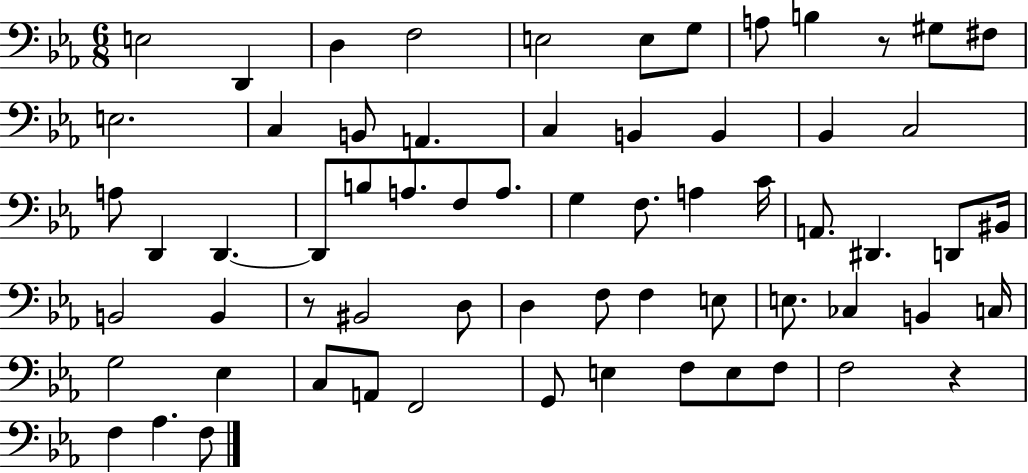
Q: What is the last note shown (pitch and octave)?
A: F3